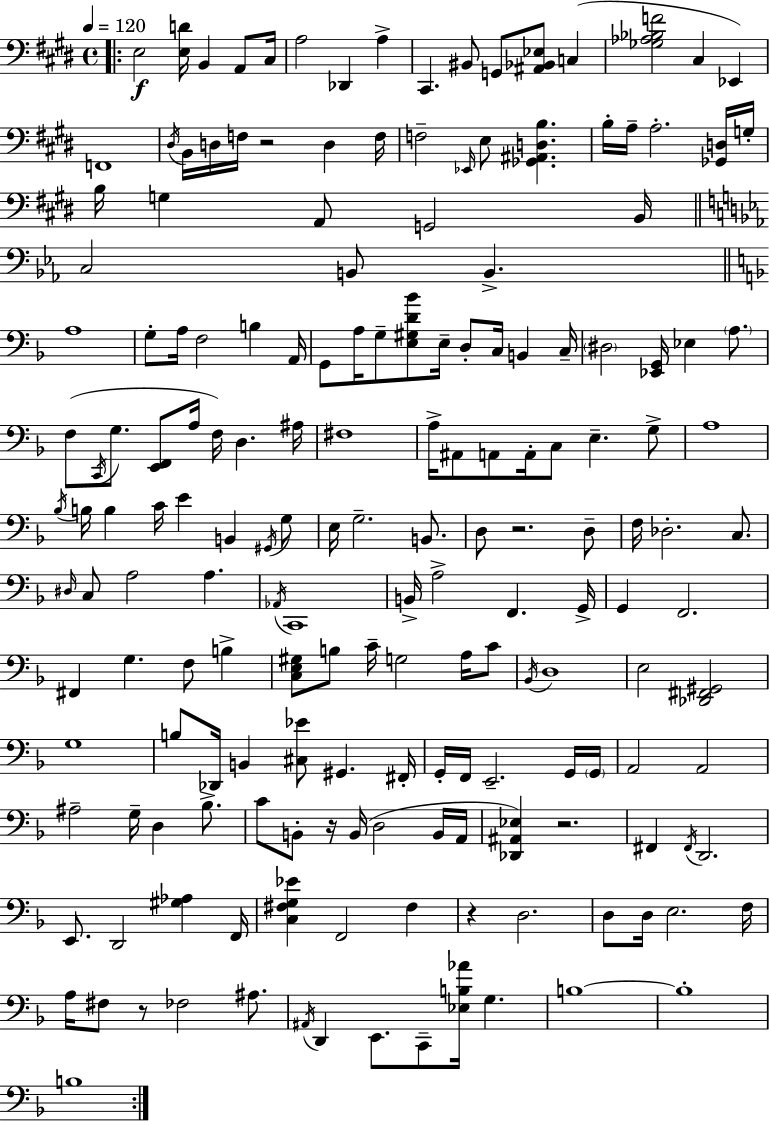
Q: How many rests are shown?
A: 6